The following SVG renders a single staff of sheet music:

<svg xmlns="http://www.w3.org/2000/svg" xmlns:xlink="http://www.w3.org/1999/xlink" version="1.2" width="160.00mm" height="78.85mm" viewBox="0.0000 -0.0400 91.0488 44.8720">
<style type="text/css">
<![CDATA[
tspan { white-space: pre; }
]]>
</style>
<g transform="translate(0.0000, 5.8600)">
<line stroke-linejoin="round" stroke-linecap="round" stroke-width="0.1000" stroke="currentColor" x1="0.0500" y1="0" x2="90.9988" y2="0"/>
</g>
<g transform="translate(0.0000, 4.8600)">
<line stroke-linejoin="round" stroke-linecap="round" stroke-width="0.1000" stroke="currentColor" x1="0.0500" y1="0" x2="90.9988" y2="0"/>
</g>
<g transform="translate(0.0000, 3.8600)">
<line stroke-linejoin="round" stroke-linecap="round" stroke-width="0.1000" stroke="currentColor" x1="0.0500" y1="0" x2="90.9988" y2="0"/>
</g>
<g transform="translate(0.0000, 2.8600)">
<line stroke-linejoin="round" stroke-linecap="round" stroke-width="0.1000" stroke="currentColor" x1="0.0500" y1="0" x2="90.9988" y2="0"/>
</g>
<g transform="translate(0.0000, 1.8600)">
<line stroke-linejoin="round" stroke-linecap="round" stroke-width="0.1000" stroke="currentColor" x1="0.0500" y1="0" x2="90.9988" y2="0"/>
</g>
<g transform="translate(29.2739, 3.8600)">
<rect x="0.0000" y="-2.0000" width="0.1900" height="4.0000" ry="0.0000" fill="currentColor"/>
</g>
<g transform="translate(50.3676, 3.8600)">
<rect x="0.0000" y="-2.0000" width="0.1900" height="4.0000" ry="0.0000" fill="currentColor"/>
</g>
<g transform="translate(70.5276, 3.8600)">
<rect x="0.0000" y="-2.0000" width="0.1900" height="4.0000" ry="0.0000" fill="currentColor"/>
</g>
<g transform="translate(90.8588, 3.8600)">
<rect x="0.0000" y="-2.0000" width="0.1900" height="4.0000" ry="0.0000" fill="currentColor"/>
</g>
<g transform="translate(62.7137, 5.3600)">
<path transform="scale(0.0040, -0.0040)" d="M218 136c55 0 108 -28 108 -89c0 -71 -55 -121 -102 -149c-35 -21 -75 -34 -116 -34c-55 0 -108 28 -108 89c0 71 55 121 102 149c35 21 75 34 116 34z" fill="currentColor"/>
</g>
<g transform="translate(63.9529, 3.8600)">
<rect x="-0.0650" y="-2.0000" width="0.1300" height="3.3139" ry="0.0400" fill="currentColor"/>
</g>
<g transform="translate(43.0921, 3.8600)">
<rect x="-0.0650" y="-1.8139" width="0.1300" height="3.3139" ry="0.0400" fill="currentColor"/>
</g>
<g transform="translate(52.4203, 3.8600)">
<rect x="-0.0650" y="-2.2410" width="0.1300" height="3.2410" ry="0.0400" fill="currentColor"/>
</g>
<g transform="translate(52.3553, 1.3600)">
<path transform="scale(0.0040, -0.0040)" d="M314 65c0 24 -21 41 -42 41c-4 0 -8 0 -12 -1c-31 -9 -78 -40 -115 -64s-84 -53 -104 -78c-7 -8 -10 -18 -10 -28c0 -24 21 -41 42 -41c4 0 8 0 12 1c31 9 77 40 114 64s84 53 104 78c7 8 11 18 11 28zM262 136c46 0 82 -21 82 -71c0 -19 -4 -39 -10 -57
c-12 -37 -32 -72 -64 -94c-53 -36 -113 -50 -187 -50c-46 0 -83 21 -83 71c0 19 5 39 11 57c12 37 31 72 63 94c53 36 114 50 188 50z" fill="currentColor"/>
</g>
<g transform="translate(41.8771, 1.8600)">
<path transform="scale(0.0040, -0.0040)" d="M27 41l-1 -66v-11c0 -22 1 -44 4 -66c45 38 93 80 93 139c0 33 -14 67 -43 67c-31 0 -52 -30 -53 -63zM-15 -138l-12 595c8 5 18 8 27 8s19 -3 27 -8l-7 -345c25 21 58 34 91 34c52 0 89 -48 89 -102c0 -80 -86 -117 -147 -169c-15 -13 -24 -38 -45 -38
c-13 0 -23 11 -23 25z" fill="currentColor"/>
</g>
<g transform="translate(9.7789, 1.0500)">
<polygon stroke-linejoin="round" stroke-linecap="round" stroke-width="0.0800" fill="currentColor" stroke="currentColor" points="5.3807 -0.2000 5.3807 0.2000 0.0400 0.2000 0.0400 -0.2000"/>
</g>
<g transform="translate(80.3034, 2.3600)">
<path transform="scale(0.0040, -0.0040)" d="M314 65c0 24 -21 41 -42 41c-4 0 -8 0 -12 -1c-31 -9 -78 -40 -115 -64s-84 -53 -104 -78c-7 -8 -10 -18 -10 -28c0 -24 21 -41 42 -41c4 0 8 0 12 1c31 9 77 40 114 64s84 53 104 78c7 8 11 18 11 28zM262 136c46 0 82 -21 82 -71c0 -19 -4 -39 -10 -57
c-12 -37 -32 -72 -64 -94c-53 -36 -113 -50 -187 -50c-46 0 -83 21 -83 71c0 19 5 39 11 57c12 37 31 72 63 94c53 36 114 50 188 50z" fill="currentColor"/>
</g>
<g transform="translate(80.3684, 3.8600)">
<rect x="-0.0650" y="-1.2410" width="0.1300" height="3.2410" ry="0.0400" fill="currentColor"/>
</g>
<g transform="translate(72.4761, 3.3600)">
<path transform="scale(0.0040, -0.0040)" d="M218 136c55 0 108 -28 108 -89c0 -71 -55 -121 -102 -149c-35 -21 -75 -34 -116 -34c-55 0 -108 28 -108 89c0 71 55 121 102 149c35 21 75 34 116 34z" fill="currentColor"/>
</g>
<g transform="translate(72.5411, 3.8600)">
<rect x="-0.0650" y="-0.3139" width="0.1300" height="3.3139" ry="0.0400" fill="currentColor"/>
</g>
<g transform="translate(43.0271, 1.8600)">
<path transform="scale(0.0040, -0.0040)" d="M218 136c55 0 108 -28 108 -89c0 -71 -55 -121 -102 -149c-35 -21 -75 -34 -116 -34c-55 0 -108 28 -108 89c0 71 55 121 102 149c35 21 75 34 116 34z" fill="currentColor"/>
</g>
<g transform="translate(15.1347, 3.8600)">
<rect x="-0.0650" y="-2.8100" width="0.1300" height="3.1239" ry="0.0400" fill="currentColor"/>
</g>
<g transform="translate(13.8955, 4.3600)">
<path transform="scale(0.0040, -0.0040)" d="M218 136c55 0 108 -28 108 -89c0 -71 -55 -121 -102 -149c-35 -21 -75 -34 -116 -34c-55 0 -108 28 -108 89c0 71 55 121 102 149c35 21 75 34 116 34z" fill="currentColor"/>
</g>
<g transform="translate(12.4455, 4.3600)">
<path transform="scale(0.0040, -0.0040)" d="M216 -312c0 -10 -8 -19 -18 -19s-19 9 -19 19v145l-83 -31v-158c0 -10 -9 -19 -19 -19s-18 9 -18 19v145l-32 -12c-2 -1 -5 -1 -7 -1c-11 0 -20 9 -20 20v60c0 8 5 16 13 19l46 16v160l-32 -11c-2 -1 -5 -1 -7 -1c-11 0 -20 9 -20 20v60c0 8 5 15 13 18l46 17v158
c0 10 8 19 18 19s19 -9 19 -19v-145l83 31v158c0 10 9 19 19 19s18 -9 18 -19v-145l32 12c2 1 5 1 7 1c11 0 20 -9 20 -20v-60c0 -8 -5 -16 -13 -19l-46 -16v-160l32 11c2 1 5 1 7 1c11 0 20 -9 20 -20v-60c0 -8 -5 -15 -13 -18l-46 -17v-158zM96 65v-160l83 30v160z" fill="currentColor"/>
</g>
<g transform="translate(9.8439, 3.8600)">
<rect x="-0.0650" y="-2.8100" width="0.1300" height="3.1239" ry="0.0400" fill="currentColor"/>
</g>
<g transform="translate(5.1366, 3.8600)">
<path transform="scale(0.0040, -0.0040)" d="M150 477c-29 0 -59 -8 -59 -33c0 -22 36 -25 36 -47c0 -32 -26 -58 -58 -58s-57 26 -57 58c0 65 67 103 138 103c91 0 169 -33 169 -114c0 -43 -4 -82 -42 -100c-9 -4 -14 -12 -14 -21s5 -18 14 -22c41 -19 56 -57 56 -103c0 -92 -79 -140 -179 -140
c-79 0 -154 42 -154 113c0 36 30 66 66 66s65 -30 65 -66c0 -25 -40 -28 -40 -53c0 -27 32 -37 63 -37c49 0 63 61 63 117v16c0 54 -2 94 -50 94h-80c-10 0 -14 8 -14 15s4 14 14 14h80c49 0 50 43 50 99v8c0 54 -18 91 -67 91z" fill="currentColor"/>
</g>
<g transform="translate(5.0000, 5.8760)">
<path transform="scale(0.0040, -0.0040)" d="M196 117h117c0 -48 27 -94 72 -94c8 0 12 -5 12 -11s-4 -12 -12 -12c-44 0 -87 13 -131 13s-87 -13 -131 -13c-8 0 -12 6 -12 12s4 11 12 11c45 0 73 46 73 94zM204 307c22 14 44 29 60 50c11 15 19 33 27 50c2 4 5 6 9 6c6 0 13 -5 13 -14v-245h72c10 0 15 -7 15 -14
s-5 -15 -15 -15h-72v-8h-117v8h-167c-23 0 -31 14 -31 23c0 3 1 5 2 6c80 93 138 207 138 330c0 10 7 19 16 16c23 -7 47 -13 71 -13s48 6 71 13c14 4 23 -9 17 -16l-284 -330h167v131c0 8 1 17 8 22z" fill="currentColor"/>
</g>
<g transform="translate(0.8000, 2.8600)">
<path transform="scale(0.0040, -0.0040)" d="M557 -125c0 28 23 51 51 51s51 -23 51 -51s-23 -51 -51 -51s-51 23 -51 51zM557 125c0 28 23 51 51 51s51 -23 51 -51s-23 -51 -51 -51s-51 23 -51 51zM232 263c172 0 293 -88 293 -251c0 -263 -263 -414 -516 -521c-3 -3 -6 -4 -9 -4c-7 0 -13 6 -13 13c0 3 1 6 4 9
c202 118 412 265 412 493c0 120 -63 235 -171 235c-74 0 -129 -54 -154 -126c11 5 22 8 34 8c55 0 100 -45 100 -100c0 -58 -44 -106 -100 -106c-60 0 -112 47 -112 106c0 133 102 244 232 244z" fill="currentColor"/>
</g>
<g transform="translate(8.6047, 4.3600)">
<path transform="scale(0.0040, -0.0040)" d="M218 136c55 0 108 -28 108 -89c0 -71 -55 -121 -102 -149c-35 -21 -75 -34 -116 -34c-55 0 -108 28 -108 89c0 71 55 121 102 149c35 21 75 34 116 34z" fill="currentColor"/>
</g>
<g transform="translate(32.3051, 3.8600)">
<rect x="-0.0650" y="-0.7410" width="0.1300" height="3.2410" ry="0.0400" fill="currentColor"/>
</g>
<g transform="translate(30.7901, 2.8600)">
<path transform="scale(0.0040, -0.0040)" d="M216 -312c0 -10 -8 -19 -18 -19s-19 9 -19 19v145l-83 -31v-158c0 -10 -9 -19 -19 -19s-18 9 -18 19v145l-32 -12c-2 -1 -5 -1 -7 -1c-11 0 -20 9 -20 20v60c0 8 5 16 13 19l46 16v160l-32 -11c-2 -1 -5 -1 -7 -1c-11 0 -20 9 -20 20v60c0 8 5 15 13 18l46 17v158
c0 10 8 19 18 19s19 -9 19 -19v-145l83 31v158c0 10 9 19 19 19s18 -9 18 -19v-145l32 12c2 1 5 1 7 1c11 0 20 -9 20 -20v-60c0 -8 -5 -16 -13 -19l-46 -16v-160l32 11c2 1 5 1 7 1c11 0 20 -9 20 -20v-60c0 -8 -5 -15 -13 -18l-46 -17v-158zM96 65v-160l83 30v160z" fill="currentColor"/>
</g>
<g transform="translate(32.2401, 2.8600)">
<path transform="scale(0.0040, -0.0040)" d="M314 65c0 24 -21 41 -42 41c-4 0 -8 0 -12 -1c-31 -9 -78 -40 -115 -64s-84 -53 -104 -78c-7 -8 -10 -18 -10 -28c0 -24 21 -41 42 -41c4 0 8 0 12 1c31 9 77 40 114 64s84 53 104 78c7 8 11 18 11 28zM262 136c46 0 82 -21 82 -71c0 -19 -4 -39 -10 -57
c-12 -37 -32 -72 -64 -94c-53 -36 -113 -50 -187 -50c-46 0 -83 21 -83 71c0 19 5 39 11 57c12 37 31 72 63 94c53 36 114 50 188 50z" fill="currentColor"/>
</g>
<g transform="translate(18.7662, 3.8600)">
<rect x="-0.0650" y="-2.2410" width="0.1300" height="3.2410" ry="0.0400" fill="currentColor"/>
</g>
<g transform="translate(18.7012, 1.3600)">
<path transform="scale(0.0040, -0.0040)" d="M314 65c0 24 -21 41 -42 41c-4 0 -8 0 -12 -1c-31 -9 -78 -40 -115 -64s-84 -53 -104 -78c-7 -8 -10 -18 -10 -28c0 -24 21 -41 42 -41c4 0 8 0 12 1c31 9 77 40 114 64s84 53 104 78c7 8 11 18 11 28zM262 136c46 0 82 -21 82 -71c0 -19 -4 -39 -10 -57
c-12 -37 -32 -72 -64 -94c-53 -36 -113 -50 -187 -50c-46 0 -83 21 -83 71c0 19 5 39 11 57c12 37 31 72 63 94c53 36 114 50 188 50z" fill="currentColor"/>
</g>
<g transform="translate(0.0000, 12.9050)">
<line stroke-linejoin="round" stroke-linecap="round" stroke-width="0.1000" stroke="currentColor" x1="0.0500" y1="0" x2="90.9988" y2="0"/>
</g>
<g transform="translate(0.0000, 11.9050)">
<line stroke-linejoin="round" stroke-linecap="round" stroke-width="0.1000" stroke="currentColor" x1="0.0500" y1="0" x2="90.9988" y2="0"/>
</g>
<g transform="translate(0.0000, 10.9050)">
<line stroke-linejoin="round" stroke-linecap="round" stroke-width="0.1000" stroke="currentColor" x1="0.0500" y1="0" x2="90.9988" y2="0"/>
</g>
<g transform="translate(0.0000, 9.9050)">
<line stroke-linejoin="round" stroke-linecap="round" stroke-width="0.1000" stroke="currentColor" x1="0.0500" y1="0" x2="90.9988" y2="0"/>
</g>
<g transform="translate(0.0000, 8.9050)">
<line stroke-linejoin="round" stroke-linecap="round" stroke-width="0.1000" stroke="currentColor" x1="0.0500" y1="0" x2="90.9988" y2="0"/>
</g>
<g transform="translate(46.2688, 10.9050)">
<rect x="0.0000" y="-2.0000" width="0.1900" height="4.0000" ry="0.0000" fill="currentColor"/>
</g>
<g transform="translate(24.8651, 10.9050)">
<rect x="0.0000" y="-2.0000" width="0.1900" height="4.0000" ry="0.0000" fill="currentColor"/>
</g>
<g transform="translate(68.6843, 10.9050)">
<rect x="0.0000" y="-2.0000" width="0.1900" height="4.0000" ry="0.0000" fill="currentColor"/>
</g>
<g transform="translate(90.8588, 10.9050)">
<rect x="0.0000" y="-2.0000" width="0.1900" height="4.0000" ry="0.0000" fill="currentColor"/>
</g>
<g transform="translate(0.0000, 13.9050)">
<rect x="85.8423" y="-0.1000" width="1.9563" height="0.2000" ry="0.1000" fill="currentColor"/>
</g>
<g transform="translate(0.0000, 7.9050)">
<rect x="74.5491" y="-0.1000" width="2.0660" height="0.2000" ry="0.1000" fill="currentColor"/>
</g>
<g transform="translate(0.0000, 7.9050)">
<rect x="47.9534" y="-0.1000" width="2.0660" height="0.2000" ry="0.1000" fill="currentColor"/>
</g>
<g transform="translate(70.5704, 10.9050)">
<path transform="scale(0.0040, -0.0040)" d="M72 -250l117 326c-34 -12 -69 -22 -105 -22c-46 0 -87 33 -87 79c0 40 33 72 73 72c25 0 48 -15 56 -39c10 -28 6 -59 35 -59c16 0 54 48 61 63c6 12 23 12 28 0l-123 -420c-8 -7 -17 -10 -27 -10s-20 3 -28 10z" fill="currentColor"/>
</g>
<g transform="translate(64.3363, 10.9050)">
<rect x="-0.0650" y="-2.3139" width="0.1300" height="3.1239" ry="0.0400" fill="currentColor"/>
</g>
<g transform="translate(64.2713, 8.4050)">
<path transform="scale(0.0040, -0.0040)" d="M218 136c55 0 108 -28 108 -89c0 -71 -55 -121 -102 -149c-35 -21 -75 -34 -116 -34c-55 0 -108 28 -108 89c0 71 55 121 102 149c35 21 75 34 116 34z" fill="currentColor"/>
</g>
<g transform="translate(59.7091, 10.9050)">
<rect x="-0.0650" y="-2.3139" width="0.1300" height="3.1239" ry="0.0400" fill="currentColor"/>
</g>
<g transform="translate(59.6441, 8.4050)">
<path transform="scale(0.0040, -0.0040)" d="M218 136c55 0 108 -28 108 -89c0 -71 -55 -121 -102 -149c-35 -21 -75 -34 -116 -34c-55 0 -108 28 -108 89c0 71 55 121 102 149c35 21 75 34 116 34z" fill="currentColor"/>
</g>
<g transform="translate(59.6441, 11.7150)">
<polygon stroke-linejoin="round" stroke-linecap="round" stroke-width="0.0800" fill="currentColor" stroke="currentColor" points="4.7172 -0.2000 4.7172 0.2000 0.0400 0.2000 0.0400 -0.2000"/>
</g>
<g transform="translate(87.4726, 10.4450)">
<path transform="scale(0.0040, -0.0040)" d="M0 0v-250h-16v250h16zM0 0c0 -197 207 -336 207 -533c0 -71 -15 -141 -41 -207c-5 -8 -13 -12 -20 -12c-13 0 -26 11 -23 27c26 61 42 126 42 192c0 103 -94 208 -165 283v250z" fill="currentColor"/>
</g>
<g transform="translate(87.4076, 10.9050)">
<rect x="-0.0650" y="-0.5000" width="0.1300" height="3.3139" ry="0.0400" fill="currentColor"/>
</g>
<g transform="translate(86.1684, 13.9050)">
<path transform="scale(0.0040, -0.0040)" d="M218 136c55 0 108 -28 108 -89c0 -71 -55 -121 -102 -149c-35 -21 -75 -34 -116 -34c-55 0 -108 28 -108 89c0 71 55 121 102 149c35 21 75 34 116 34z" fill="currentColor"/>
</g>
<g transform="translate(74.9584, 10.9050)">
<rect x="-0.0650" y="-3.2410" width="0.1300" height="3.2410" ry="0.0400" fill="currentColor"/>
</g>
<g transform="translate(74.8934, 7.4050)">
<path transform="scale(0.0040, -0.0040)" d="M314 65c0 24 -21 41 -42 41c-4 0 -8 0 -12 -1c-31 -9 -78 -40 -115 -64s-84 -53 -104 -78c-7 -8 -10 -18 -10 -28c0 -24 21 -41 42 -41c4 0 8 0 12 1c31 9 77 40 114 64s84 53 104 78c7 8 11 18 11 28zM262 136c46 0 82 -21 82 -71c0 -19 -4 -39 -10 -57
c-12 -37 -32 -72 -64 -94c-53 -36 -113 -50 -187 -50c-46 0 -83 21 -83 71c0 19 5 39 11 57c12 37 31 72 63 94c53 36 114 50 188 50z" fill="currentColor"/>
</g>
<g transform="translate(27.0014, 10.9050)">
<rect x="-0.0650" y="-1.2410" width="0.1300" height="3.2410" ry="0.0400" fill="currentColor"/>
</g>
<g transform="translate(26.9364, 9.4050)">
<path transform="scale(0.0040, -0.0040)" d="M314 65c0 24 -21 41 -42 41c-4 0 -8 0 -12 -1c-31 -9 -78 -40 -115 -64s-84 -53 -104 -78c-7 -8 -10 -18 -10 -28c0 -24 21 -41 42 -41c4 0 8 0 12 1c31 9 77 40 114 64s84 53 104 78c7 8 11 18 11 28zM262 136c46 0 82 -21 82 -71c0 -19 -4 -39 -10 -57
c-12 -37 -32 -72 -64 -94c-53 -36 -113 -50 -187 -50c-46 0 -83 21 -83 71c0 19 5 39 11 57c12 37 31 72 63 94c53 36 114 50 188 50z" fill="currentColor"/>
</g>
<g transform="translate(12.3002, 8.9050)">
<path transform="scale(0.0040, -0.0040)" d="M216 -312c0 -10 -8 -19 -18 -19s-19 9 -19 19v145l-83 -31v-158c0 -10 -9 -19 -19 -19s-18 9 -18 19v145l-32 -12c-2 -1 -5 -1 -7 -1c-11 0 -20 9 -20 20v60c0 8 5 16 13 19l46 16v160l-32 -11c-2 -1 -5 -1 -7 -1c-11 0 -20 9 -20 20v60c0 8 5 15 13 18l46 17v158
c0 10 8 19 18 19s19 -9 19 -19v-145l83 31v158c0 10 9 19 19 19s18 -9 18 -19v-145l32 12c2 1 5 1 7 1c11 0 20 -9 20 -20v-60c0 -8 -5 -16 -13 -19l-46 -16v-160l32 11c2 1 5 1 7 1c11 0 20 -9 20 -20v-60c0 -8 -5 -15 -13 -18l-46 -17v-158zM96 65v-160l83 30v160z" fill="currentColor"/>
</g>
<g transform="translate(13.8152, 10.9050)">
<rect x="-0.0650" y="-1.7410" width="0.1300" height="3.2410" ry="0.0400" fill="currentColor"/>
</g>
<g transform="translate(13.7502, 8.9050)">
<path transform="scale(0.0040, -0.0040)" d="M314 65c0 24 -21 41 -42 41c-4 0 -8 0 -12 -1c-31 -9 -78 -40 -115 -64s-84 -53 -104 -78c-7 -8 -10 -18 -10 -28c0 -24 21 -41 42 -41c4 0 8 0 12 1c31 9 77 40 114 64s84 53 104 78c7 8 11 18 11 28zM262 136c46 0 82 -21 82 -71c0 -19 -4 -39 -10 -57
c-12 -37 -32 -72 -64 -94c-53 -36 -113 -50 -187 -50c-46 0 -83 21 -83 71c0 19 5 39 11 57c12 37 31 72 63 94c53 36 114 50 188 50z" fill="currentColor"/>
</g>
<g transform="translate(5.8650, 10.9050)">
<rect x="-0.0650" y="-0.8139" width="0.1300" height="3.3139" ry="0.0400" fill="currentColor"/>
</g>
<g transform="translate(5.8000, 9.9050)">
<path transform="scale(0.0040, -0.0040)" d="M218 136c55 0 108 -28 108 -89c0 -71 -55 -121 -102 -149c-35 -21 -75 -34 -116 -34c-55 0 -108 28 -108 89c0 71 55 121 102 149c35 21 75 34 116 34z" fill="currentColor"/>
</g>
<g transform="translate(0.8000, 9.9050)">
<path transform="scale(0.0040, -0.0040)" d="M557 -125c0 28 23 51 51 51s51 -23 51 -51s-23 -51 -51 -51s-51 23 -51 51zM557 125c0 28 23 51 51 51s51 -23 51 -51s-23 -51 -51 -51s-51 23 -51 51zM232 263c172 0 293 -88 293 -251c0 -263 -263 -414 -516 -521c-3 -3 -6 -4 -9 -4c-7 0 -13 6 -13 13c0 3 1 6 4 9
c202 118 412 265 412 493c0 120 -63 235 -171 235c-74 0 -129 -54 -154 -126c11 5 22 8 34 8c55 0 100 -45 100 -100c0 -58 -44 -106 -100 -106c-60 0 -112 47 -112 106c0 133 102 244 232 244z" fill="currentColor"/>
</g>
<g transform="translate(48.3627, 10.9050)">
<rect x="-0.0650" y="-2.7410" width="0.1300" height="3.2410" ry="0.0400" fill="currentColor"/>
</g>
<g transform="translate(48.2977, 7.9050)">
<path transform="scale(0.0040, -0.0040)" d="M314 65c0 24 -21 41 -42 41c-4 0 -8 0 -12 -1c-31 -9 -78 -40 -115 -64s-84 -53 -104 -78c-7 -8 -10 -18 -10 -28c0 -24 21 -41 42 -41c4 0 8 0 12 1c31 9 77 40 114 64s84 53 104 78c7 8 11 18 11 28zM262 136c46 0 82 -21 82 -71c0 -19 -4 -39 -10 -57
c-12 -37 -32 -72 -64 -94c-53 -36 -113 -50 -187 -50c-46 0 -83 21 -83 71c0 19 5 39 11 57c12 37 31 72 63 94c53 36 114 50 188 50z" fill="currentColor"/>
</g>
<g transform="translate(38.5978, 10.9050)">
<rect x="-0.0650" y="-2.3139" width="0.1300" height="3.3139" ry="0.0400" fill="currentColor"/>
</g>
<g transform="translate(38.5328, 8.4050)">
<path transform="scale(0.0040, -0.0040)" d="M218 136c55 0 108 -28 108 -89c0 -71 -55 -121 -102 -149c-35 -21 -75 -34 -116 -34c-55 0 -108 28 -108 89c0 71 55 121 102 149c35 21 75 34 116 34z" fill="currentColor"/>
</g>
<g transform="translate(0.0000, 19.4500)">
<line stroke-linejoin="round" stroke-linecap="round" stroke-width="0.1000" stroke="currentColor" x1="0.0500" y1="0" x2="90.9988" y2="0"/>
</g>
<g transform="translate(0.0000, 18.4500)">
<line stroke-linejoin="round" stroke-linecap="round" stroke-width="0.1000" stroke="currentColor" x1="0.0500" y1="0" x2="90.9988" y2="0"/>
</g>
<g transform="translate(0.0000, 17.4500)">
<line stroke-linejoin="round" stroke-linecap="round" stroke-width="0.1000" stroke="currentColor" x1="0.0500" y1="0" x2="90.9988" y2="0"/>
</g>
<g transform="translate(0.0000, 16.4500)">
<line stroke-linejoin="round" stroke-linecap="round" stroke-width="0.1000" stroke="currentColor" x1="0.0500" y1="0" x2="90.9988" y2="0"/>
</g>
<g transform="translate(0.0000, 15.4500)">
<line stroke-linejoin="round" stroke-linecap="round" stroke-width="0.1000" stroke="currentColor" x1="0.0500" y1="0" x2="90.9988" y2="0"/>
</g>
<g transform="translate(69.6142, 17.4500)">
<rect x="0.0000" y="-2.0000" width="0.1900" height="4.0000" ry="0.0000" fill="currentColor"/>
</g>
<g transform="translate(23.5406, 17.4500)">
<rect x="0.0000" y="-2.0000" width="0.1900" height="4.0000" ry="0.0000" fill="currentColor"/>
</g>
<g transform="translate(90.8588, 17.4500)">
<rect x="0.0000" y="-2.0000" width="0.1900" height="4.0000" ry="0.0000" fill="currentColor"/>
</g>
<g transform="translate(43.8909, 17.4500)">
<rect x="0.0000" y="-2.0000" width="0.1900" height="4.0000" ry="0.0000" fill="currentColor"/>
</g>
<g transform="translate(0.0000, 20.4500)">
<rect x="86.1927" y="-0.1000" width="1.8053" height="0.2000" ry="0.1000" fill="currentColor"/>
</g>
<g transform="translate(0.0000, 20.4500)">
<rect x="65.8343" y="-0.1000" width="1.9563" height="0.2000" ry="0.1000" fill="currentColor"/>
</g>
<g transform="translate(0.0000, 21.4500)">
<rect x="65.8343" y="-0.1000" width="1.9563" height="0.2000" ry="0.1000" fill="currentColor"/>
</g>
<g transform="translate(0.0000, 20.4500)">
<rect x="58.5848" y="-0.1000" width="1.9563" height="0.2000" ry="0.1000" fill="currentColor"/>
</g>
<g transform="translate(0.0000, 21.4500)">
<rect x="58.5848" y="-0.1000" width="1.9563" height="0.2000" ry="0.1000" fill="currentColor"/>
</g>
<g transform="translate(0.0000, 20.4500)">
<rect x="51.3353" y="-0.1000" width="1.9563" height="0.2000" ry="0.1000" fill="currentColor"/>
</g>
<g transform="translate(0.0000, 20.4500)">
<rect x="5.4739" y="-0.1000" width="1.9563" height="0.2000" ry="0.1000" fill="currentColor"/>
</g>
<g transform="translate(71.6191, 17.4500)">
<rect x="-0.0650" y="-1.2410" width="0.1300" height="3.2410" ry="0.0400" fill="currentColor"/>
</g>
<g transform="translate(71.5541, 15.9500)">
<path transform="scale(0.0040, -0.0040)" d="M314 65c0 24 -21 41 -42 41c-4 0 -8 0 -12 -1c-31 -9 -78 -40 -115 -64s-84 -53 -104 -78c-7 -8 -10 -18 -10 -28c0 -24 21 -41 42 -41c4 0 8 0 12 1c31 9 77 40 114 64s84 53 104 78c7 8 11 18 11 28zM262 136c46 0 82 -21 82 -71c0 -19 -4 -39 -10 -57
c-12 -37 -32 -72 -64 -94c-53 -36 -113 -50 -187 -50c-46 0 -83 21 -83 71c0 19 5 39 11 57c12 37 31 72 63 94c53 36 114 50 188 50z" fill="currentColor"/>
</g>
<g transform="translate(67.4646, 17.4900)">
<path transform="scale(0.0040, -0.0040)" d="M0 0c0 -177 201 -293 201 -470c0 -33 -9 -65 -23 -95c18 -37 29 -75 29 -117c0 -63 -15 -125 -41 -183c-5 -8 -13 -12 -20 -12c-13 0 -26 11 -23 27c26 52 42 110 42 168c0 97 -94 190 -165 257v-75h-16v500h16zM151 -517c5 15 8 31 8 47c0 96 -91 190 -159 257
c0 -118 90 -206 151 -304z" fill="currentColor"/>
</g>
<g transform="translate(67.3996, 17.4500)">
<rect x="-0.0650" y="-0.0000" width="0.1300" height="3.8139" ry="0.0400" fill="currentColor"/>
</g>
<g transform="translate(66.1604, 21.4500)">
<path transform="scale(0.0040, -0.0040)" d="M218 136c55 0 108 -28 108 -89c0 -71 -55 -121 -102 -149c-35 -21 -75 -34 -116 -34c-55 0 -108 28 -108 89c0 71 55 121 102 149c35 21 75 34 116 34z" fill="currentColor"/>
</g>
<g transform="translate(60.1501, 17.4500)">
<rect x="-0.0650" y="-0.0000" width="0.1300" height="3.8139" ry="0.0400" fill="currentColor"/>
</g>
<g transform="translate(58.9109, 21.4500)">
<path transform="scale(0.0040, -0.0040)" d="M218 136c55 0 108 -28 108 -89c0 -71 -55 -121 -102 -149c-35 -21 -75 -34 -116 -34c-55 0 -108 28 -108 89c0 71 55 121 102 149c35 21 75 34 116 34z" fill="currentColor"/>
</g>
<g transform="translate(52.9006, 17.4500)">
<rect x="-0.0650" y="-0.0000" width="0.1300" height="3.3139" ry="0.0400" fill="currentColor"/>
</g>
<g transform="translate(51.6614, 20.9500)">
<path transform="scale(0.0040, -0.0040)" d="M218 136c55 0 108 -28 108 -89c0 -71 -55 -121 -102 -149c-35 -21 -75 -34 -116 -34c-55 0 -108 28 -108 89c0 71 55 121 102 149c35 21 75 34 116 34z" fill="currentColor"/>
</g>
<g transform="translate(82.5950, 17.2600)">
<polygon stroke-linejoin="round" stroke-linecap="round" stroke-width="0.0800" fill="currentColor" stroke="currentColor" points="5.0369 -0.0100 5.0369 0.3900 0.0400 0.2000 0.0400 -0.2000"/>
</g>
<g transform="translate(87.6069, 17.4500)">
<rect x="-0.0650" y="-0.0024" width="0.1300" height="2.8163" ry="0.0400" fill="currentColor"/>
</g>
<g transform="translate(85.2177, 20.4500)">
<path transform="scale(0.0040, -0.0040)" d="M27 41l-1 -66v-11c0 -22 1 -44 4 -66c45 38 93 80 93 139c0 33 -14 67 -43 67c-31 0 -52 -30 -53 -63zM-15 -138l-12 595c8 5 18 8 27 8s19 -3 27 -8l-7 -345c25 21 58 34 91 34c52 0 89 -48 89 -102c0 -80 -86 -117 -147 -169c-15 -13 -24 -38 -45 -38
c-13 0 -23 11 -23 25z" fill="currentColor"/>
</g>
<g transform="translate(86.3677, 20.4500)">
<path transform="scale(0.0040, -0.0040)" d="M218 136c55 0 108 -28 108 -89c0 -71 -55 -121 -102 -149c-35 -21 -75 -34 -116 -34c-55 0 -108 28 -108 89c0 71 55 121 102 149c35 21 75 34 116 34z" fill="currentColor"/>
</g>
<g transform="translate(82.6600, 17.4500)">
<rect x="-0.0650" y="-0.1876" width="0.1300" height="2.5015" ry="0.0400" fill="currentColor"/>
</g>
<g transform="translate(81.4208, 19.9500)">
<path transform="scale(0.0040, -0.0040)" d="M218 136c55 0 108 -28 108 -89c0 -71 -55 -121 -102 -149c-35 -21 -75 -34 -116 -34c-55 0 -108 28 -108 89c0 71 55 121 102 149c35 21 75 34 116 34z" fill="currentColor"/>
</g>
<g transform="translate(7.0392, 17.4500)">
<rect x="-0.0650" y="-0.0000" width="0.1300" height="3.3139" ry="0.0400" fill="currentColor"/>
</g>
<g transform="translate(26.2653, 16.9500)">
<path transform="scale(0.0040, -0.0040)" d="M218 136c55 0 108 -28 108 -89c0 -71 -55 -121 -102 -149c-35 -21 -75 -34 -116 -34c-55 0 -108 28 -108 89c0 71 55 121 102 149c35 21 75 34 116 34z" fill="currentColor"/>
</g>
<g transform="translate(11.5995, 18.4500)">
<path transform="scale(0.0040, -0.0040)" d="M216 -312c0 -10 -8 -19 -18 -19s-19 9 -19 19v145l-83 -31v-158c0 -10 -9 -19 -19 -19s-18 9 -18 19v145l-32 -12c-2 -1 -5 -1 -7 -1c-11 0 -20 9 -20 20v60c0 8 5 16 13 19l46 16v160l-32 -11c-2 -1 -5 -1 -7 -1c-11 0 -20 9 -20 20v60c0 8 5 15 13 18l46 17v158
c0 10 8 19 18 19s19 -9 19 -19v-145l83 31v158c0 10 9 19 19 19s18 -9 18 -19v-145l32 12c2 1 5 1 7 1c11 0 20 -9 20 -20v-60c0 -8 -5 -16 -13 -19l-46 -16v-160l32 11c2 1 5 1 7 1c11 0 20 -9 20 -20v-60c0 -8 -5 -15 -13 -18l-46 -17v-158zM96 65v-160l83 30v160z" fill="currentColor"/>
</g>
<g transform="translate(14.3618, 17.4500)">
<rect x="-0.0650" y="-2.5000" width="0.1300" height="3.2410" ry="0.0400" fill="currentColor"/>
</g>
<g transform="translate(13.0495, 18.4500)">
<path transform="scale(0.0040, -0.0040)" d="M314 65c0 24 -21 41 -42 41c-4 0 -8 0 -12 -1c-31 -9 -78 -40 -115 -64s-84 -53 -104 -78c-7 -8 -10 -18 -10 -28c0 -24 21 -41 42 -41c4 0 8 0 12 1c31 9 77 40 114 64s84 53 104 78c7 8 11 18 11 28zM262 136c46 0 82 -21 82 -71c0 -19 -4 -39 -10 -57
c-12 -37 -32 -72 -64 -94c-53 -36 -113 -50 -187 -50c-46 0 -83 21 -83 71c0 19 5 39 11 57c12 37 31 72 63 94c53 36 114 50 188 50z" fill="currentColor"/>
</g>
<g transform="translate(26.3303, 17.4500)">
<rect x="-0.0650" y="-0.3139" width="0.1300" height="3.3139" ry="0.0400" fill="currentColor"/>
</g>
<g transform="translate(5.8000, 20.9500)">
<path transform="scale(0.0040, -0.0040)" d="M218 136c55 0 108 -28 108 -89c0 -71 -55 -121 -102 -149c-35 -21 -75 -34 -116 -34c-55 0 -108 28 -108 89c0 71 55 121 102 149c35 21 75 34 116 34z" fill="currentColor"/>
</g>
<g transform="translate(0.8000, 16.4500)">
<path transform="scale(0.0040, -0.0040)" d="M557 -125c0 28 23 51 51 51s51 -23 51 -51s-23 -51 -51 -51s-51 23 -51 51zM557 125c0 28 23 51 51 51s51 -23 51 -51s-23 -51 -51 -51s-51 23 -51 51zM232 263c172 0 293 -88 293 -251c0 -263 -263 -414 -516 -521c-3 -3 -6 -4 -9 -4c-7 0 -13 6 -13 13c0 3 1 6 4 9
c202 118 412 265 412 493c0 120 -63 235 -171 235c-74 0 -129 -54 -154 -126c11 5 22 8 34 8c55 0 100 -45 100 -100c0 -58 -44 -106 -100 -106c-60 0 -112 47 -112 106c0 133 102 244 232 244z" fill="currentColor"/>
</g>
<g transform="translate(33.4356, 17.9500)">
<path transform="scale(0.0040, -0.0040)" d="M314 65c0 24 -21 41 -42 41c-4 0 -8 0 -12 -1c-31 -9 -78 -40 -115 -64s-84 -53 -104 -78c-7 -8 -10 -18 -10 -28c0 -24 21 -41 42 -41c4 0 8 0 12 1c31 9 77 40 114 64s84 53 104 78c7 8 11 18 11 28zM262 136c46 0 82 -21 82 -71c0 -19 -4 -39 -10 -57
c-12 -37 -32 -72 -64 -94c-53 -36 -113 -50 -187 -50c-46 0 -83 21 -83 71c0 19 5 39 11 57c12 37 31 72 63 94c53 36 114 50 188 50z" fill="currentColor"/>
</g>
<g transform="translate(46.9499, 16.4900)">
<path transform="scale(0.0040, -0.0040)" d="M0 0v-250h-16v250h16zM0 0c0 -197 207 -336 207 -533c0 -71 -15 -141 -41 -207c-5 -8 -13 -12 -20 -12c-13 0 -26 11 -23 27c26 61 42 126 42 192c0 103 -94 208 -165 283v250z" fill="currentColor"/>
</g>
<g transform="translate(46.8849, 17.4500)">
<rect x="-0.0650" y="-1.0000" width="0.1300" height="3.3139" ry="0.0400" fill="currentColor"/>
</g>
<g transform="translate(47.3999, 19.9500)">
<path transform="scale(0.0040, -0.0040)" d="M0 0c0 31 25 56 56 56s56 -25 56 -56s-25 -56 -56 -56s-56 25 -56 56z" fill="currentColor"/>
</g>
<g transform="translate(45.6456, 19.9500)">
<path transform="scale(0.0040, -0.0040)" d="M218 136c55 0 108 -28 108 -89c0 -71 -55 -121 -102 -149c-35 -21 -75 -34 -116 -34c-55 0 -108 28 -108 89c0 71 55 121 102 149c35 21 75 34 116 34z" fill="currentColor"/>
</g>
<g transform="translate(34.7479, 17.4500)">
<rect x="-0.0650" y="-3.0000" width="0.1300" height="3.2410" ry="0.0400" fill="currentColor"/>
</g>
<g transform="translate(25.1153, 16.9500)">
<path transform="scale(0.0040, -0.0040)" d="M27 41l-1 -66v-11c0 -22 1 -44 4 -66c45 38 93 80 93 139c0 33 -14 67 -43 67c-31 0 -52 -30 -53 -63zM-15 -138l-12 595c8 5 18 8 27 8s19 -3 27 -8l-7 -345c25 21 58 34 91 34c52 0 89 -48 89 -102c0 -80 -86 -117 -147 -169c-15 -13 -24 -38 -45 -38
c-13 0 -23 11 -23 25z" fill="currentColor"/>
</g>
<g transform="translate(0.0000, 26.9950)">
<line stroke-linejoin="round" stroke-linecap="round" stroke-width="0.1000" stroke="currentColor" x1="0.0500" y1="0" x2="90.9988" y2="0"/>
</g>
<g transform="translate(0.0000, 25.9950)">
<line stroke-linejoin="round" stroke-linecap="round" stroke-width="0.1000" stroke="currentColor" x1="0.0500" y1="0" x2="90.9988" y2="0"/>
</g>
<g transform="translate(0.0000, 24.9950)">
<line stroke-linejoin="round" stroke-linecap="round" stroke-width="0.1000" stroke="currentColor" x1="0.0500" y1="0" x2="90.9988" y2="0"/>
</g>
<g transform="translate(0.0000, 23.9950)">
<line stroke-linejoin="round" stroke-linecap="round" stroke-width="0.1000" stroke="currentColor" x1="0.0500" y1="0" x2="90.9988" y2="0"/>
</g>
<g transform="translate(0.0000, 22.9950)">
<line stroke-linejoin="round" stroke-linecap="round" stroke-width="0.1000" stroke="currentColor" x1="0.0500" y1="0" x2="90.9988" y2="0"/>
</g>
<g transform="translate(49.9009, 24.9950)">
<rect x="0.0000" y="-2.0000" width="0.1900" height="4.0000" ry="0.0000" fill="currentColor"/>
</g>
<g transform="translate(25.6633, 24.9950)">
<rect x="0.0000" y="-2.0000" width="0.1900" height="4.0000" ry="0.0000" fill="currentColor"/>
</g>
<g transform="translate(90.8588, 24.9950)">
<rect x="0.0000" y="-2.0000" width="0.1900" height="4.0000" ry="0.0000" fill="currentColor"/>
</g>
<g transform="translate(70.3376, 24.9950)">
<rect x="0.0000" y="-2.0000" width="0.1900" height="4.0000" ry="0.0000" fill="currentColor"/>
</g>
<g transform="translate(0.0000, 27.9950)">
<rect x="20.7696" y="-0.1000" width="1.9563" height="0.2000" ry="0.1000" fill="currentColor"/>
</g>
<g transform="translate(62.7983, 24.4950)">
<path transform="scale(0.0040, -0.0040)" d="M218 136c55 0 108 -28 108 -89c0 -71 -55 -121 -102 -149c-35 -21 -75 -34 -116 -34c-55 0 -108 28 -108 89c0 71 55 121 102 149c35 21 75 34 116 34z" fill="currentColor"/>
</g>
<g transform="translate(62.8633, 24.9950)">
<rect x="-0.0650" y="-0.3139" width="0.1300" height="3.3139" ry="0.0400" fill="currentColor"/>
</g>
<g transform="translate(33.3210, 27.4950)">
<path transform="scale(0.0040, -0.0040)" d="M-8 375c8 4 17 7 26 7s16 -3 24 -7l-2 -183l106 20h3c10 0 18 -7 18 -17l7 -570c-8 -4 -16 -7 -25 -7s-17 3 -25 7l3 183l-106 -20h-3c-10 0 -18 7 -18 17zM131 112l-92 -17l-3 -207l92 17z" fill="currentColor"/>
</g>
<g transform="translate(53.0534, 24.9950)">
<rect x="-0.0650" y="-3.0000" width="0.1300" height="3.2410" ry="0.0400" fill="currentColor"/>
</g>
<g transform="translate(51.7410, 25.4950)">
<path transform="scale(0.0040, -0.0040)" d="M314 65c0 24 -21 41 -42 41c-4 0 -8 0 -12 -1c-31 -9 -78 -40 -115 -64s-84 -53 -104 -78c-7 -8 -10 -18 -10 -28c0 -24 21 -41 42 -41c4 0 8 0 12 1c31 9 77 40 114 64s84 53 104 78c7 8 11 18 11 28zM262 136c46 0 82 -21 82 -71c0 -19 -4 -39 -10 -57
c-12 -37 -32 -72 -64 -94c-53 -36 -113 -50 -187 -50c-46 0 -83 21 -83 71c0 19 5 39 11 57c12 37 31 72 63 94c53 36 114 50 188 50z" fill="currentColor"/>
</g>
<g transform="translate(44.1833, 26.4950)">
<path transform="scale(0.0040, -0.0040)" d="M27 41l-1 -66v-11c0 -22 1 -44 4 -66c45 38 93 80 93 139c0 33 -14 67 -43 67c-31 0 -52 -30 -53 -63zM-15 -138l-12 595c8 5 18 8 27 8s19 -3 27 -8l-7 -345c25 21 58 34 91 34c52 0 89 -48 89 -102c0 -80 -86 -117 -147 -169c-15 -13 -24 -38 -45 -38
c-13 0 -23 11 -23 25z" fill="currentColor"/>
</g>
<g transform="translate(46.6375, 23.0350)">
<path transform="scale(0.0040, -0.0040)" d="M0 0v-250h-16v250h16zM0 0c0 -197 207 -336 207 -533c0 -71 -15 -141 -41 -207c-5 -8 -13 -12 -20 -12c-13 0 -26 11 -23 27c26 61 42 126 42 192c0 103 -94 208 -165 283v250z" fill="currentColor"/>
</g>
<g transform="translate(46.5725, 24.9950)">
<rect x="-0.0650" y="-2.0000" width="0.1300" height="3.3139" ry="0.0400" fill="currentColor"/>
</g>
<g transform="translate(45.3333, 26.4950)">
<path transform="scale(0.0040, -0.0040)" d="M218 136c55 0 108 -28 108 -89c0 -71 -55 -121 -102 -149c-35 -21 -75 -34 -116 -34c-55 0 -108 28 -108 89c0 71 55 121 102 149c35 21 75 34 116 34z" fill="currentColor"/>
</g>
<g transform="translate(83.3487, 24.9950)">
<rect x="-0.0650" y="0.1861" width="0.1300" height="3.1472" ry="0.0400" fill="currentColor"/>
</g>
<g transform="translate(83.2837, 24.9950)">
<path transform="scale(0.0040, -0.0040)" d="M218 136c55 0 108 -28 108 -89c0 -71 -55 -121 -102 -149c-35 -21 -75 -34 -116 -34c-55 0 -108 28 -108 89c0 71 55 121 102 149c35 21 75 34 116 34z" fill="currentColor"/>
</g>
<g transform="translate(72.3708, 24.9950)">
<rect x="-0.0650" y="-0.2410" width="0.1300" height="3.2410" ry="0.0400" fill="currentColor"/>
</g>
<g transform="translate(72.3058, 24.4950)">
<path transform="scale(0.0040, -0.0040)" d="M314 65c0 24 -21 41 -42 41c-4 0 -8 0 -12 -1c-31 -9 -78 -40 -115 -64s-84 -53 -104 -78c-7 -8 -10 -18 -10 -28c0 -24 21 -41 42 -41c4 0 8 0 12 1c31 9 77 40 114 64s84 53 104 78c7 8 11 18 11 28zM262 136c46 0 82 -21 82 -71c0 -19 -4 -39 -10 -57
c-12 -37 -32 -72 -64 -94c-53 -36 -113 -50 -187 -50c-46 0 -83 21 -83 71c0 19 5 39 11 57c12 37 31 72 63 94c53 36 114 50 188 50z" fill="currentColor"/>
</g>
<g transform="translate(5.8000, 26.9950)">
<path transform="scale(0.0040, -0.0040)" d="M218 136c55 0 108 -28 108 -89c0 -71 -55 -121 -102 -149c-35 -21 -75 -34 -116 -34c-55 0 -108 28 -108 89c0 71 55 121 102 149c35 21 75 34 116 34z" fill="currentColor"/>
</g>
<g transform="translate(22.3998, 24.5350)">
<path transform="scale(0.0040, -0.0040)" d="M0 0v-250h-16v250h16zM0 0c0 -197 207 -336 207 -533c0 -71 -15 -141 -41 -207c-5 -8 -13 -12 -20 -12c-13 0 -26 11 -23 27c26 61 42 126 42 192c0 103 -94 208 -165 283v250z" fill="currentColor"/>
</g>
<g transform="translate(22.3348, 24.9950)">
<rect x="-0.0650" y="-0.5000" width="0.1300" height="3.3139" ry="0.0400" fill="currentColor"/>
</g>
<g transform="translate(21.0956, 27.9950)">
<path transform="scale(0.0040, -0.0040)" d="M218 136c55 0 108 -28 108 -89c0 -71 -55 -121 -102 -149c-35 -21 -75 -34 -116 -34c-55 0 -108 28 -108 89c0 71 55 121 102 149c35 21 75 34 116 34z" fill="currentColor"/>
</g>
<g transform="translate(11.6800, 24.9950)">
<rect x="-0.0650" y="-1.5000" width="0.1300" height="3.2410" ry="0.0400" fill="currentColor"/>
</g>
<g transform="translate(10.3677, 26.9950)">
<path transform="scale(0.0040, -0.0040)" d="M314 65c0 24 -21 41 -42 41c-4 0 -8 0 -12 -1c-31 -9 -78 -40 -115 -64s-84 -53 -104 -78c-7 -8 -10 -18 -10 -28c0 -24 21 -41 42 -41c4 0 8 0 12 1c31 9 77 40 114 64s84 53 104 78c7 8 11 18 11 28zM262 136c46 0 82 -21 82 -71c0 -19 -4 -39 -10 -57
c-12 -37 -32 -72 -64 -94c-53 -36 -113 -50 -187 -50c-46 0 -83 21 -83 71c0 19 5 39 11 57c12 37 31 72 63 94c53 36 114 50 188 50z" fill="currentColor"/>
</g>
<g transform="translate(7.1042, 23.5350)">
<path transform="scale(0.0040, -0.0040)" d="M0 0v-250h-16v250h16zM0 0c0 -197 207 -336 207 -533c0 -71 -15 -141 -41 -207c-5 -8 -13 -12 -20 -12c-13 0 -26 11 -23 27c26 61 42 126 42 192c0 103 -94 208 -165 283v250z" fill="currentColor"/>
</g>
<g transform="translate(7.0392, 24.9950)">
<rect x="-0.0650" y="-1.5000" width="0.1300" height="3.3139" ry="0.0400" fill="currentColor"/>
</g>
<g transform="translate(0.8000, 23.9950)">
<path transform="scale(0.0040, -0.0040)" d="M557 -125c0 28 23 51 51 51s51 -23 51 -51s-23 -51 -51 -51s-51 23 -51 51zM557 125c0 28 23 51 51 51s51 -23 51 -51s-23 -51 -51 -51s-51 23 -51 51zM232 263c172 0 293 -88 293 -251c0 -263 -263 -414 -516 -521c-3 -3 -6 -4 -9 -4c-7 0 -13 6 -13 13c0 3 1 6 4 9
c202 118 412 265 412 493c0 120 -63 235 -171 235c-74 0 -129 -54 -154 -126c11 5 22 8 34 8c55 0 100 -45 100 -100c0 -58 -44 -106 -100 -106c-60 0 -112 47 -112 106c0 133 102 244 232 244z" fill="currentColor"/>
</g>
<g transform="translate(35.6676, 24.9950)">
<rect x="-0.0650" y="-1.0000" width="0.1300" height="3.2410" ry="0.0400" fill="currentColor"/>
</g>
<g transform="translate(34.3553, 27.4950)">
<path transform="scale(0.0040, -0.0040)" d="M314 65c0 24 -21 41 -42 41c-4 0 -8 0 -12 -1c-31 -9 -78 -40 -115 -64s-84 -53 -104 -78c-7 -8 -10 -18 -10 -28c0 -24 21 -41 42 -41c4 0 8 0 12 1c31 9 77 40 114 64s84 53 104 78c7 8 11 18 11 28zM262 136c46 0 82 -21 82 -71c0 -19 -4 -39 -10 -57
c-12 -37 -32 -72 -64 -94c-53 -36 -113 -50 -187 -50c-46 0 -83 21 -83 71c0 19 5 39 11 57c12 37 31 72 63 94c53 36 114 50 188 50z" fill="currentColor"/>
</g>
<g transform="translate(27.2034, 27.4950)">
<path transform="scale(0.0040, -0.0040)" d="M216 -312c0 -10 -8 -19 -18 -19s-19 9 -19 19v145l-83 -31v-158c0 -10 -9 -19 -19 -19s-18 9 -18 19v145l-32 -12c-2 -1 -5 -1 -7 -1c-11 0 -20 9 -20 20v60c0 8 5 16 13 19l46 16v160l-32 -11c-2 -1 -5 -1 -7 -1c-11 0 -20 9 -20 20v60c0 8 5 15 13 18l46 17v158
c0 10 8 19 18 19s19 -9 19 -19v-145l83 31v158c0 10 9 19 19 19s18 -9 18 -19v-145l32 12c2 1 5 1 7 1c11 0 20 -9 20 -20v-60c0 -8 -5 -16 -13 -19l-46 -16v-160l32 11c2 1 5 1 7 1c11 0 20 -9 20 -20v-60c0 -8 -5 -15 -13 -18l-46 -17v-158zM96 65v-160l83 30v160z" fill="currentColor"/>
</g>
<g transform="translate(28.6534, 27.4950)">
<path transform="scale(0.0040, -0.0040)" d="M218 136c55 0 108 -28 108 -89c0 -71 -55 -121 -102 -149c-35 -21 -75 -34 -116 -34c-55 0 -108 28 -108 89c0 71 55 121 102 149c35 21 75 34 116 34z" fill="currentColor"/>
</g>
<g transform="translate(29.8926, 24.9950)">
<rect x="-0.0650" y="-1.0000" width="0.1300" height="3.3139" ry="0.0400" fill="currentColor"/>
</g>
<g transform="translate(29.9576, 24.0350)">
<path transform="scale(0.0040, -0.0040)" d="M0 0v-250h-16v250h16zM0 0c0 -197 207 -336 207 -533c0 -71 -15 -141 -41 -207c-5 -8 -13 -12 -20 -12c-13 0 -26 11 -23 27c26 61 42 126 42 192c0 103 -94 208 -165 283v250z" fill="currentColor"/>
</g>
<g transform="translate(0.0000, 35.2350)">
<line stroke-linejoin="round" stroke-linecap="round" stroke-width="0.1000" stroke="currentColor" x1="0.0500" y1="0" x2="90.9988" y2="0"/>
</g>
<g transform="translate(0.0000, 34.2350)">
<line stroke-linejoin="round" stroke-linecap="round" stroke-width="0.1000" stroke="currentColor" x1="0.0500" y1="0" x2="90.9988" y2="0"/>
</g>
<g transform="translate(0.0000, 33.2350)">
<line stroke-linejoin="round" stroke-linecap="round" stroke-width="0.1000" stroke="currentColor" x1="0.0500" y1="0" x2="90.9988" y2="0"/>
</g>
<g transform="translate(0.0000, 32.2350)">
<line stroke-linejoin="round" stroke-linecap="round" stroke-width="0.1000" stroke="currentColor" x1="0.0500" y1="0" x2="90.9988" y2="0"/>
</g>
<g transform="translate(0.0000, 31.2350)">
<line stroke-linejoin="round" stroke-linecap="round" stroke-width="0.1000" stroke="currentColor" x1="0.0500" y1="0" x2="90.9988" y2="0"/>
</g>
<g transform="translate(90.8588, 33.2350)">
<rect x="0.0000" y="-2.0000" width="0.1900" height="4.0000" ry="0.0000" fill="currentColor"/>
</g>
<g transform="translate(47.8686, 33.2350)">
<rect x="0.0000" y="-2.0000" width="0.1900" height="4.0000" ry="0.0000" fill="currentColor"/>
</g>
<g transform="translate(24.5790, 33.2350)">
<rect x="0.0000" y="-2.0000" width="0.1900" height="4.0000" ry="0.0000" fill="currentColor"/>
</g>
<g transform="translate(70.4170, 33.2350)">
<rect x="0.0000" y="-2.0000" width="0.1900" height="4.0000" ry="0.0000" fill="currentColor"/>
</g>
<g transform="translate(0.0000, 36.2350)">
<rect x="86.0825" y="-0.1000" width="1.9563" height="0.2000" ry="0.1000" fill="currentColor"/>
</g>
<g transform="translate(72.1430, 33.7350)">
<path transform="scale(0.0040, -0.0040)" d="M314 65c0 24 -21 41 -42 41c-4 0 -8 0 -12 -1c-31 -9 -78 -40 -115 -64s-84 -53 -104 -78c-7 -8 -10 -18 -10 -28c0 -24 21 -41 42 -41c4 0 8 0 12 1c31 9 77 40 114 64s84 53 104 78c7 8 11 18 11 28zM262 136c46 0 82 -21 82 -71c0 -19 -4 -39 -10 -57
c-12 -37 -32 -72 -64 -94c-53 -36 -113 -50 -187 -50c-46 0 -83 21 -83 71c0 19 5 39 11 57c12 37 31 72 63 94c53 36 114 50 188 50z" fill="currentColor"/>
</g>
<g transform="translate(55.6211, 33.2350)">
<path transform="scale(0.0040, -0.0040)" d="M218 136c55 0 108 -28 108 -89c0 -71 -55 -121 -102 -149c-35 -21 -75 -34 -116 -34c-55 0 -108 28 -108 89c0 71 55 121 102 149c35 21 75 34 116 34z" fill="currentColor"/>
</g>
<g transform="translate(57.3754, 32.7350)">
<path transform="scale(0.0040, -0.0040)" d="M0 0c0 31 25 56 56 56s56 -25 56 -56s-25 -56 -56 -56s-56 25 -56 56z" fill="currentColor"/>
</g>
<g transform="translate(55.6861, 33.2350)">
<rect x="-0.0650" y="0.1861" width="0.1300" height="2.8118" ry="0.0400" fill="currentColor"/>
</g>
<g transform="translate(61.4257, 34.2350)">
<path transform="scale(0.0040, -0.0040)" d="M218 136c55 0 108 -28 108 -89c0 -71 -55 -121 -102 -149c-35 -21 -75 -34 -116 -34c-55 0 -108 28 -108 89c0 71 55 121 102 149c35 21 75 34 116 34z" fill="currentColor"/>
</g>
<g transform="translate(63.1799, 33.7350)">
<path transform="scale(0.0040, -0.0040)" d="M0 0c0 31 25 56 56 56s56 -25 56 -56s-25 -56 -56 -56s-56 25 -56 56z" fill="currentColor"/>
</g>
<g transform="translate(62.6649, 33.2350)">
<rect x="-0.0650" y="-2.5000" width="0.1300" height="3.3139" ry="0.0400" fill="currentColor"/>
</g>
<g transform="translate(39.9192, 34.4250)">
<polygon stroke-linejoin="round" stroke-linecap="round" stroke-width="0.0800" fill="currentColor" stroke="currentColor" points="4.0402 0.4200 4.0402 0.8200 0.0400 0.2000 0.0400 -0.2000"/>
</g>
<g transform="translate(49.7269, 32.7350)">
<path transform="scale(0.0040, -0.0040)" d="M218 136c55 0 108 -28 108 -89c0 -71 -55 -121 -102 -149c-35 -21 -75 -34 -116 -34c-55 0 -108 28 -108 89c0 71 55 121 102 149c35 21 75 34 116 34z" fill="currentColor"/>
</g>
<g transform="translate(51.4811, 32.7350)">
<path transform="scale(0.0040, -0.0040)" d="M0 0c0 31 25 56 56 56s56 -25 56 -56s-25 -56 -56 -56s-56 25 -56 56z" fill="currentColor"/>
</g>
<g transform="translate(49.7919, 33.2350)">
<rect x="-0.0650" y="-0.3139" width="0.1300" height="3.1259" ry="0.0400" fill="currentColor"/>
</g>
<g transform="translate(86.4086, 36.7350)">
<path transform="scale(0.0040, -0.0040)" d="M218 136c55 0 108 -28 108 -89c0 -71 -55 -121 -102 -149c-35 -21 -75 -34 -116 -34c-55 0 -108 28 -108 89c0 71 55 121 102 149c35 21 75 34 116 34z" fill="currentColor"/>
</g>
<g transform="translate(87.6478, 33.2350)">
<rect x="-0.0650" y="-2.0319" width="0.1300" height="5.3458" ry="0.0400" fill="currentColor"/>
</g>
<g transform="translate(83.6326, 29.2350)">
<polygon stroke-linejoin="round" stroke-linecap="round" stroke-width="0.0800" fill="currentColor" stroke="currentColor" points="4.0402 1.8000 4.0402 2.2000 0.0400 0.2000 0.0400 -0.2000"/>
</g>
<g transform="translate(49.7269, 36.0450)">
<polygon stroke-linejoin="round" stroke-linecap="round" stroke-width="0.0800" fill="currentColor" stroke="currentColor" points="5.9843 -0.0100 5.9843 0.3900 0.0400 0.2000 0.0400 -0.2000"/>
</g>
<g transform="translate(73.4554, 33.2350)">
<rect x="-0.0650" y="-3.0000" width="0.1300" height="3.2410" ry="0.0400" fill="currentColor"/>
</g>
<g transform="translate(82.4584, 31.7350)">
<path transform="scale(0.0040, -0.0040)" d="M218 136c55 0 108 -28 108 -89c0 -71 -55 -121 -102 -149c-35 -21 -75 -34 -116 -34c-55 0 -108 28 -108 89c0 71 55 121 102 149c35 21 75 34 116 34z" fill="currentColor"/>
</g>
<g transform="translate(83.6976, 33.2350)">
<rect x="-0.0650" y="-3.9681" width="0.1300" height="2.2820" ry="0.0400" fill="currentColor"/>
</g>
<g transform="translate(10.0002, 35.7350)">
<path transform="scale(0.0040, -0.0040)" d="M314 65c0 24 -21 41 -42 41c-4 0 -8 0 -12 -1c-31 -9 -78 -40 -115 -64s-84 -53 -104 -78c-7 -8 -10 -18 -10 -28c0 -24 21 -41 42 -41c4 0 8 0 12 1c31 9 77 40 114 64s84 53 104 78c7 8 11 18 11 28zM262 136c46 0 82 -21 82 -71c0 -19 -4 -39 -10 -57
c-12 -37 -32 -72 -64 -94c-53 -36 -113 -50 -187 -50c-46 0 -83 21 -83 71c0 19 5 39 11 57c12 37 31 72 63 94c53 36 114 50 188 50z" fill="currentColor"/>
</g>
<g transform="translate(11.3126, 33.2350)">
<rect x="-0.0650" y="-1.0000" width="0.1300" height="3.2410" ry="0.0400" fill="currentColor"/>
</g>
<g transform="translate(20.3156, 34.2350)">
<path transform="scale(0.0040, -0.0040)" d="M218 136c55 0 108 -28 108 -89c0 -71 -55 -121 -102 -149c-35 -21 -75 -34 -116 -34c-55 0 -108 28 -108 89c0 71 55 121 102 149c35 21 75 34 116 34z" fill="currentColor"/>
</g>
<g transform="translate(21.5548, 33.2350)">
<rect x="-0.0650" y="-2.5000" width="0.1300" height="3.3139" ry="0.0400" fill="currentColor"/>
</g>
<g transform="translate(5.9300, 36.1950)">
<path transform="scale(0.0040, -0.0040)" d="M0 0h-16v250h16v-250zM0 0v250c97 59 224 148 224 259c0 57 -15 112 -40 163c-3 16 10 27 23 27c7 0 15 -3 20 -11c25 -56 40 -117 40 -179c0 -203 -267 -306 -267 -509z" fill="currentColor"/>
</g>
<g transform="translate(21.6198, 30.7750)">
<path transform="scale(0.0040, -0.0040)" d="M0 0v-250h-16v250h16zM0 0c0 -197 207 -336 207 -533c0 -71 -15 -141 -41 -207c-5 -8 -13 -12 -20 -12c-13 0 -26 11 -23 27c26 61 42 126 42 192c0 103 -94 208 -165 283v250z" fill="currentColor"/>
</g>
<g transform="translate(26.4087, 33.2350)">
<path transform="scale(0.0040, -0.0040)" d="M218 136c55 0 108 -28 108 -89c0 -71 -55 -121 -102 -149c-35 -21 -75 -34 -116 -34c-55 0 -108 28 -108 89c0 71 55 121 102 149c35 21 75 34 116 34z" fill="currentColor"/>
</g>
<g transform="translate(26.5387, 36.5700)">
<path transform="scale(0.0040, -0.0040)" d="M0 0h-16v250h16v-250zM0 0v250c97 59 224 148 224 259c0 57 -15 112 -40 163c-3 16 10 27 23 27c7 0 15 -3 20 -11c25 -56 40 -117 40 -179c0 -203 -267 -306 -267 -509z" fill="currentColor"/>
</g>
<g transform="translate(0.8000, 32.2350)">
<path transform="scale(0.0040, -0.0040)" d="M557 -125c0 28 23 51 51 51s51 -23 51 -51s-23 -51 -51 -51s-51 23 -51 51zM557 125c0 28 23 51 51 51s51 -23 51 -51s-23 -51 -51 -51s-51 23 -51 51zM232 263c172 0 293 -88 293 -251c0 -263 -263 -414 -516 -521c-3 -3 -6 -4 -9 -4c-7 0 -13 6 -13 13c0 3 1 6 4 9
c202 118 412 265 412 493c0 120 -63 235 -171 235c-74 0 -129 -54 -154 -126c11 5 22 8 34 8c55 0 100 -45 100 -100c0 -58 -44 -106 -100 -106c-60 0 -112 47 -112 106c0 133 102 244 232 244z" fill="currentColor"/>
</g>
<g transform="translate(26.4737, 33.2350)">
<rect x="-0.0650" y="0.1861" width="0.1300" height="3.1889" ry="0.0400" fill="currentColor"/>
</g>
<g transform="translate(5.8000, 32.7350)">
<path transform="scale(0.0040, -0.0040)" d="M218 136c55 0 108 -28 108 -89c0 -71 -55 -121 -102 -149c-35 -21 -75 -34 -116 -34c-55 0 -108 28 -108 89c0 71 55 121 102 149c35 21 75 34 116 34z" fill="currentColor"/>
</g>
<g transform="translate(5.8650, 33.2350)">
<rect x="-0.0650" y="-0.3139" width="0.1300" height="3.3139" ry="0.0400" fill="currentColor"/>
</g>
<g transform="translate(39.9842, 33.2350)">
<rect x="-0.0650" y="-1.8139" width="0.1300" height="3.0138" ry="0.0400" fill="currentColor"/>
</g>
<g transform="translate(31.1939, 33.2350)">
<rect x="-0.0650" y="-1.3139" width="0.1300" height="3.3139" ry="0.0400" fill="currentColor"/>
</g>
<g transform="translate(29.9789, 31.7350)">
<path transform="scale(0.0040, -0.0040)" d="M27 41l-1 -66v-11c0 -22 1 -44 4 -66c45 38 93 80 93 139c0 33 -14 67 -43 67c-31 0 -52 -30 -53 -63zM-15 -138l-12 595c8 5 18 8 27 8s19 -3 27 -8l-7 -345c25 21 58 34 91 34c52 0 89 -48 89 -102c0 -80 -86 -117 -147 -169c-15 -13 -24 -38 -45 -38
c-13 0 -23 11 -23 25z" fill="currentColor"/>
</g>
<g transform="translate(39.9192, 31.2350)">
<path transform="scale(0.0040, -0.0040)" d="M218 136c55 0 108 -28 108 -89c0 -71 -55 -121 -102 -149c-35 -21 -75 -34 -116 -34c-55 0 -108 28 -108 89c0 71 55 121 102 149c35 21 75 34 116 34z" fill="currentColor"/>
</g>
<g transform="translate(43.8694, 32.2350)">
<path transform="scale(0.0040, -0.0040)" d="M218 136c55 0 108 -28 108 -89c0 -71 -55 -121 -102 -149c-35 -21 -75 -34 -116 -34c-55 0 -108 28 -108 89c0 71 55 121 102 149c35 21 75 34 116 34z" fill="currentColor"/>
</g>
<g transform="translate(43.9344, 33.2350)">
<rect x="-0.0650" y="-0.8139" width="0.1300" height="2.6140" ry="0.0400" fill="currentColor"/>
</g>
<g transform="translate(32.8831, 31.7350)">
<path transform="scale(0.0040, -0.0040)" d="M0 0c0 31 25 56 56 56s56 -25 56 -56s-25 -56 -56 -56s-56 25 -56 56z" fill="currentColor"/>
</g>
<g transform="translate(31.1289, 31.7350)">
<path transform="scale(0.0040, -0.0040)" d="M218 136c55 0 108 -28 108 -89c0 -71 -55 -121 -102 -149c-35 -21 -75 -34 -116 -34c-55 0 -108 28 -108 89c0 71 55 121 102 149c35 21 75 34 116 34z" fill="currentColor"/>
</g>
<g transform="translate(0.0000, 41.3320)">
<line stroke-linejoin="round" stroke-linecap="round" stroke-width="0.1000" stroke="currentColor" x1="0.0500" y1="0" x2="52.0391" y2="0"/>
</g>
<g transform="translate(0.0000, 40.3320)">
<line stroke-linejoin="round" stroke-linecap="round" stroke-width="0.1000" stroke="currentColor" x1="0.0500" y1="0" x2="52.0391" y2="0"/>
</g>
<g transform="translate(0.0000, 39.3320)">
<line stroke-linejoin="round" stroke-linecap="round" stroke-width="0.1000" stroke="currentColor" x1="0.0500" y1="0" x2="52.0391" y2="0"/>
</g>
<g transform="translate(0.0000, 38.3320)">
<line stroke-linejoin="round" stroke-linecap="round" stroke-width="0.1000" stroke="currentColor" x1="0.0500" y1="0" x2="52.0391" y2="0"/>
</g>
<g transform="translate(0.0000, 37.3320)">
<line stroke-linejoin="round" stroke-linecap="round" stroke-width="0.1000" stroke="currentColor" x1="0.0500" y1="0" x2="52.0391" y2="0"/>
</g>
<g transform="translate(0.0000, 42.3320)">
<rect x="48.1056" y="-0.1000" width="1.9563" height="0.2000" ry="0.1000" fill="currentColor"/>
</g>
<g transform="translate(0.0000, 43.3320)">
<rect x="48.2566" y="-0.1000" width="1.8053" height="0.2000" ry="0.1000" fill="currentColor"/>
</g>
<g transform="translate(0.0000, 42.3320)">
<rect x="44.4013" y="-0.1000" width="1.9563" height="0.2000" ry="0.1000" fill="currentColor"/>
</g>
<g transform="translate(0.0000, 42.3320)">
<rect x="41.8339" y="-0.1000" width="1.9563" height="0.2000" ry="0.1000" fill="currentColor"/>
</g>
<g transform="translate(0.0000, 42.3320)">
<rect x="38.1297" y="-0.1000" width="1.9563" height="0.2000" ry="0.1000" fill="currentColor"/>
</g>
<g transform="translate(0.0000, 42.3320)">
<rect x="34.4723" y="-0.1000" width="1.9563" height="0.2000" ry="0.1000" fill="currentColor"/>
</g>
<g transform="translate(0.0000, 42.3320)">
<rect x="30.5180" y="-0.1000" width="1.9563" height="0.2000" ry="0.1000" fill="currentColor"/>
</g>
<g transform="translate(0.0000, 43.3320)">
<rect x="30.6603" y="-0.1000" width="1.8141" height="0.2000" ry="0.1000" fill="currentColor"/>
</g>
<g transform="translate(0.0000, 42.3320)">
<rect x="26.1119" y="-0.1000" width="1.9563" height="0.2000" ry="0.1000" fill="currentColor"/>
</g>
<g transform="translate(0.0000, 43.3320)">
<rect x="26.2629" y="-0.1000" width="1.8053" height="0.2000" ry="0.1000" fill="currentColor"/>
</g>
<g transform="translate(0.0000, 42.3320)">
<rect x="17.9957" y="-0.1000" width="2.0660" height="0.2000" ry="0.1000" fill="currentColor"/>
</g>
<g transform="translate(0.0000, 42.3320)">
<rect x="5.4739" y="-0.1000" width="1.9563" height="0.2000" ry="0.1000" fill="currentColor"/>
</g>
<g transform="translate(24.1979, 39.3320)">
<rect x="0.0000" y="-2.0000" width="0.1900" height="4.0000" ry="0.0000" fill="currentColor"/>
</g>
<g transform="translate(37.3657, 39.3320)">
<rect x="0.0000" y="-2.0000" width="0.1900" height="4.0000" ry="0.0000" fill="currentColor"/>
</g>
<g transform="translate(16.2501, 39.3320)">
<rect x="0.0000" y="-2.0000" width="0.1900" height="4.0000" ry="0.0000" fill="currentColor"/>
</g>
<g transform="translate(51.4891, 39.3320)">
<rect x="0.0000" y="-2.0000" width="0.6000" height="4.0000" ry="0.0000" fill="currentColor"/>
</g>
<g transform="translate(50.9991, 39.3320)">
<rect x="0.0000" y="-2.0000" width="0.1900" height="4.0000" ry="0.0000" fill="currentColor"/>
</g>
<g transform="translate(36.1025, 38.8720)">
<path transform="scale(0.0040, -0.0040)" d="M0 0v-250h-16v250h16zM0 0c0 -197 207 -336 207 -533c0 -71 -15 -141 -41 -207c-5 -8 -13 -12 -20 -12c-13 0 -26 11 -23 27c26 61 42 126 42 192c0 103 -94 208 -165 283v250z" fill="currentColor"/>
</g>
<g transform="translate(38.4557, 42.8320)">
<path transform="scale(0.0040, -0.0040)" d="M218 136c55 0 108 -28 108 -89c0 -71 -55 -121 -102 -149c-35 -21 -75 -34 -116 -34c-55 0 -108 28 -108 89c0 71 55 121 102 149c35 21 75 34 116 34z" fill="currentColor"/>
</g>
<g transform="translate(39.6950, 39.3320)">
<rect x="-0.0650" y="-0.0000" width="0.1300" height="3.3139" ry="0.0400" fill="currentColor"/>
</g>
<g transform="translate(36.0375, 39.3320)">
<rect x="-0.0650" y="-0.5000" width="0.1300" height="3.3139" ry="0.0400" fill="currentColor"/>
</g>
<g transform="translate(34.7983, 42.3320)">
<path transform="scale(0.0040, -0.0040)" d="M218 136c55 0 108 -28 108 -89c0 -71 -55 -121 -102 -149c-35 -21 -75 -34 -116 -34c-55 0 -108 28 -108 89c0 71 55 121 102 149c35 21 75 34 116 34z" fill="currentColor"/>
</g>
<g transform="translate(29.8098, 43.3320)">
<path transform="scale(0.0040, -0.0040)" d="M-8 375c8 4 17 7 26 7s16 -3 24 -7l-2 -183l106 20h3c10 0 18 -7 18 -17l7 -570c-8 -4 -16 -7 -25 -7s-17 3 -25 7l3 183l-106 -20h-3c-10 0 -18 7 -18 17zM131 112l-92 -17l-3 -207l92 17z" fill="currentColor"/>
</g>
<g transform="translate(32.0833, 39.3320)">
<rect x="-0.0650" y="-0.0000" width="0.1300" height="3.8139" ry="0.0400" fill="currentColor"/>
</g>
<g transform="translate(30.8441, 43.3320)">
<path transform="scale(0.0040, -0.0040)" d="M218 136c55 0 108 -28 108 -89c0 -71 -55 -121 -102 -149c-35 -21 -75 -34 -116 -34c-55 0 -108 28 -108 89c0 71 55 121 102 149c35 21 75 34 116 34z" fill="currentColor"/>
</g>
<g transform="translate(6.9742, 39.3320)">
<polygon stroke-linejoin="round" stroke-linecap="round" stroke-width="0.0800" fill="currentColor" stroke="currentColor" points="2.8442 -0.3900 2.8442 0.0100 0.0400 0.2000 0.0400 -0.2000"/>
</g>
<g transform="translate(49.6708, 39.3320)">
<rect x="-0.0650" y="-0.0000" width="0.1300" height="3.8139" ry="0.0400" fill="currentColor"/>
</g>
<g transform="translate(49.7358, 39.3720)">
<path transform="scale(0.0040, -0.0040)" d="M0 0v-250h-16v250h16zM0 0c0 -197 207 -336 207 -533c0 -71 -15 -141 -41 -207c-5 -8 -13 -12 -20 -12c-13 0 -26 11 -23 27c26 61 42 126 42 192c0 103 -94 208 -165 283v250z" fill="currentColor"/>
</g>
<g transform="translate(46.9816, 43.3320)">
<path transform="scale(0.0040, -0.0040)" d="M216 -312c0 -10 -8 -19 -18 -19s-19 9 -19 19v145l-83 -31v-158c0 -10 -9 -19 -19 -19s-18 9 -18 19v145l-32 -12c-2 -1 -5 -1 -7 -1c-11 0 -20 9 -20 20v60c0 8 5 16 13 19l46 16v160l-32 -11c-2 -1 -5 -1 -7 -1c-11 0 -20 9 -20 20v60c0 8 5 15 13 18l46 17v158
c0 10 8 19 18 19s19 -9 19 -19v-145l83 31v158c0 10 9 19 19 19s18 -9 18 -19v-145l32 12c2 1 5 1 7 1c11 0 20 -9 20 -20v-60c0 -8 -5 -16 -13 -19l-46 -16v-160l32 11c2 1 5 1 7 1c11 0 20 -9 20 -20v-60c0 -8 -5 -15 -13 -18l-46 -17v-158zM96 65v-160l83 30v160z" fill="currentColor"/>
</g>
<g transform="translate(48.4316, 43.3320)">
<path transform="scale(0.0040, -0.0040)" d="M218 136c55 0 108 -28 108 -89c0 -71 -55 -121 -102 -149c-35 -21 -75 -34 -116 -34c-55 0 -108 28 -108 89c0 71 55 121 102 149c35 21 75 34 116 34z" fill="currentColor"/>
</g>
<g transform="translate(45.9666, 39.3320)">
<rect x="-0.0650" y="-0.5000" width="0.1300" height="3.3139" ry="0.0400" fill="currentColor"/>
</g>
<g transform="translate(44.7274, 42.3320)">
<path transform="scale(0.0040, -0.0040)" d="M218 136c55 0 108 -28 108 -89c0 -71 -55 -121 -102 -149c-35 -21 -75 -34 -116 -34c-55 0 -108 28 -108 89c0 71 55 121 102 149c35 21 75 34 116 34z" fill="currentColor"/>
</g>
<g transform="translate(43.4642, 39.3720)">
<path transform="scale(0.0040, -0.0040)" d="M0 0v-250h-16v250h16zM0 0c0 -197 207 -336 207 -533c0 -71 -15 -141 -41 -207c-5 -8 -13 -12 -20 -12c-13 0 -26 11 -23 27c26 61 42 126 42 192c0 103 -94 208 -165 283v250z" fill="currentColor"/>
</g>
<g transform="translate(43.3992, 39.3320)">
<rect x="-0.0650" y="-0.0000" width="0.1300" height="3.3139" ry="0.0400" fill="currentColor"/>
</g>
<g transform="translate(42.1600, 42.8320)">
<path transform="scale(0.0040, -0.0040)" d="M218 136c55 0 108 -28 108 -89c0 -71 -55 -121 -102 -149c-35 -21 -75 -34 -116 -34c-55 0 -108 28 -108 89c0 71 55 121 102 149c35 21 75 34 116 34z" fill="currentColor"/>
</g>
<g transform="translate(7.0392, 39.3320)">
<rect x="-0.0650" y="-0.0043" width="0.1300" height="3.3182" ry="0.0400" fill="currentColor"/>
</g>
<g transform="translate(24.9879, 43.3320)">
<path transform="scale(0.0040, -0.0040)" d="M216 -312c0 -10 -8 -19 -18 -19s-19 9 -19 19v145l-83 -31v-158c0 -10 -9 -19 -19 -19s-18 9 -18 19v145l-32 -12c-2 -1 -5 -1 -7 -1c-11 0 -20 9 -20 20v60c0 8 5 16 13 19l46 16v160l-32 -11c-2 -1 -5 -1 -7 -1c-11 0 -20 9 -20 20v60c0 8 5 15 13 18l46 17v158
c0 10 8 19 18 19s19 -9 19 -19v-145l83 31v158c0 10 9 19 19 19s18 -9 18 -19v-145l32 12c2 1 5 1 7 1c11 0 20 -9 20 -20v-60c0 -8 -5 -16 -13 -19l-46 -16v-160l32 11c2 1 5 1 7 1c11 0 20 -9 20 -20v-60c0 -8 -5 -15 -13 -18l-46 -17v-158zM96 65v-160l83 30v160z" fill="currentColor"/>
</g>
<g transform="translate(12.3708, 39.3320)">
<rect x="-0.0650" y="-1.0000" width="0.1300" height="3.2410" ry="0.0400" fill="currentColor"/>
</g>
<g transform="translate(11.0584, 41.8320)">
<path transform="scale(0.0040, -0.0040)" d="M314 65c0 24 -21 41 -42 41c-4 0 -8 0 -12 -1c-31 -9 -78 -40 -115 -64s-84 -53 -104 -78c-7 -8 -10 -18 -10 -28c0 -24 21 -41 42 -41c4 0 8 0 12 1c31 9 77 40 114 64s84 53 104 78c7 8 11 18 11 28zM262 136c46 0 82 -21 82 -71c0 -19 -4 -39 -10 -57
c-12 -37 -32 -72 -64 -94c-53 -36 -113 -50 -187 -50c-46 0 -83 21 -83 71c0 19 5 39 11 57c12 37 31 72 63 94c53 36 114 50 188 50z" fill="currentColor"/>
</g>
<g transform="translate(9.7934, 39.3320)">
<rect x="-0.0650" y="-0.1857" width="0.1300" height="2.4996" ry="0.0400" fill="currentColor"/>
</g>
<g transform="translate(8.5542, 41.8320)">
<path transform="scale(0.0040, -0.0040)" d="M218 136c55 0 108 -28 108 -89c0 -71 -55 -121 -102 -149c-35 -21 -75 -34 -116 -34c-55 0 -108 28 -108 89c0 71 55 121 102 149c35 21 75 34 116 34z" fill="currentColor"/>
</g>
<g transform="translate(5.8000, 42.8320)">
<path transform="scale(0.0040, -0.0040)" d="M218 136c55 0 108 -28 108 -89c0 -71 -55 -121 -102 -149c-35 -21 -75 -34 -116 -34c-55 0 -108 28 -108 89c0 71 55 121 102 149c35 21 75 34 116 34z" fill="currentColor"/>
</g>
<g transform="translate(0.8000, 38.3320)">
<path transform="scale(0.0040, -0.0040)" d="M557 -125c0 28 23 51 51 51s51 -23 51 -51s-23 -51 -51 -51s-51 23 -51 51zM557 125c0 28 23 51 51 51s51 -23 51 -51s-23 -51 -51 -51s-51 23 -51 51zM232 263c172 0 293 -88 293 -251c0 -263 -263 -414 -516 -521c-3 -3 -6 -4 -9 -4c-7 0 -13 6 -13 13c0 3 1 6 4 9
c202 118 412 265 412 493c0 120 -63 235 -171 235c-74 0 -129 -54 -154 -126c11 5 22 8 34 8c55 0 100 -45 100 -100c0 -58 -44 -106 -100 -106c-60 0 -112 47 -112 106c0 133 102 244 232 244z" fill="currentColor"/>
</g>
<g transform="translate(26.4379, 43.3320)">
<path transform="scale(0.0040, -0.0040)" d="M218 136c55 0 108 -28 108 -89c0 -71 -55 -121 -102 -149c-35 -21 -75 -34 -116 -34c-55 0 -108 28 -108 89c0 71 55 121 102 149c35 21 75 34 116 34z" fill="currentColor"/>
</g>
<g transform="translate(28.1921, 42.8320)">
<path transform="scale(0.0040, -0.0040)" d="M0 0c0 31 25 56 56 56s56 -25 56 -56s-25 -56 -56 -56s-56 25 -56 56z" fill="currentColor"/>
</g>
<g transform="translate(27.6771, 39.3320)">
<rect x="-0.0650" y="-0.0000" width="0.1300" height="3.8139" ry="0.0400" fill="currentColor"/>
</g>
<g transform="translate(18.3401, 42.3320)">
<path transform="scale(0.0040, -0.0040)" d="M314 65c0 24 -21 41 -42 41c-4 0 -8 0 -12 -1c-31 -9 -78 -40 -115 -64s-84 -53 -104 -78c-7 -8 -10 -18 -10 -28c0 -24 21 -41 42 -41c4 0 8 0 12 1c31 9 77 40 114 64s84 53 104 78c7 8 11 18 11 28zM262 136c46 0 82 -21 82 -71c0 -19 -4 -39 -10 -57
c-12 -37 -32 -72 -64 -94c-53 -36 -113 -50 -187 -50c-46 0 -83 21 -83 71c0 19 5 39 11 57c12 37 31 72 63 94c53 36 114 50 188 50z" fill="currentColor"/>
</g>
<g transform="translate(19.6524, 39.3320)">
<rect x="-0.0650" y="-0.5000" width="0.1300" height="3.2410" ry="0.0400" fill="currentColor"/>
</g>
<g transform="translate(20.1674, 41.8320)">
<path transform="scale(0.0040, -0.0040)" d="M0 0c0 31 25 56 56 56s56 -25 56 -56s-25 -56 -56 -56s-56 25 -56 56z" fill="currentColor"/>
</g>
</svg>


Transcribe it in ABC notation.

X:1
T:
M:3/4
L:1/8
K:C clef=bass
C, ^C, B,4 | ^F,4 _A,2 | B,4 A,,2 | E,2 G,4 |
F,2 ^A,4 | G,4 B,2 | C4 B, B, | z D4 E,, |
D,,2 ^B,,4 | _E,2 C,4 | F,,3/2 D,,2 C,,2 C,,/2 | G,4 F,, _E,, |
G,, G,,4 E,, | ^F,, =F,,4 _A,, | C,4 E,2 | E,4 D,2 |
E, F,,4 B,, | D, _G,3 A, F, | E,3/2 D,3/2 B,,3 | C,4 G, D,, |
D,, F,, F,,4 | E,,6 | ^C,,3 =C,,2 E,, | D,,2 D,, E,,2 ^C,, |]